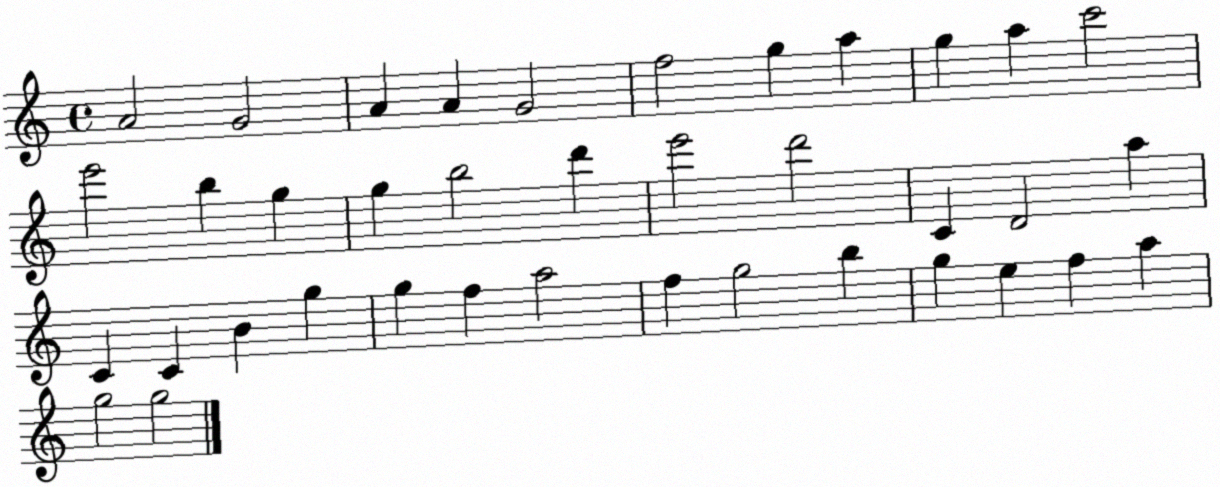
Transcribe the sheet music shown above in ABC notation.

X:1
T:
M:C
L:1/8
K:C
A4 G4 | A2 A2 G4 | f4 g2 a2 | g2 a2 c'4 |
e'4 b2 g2 | g2 b4 d'2 | e'4 d'4 | C2 D4 a2 |
C2 C2 B2 g2 | g2 f2 a4 | f2 g4 b2 | g2 e2 f2 a2 |
g4 g4 |]